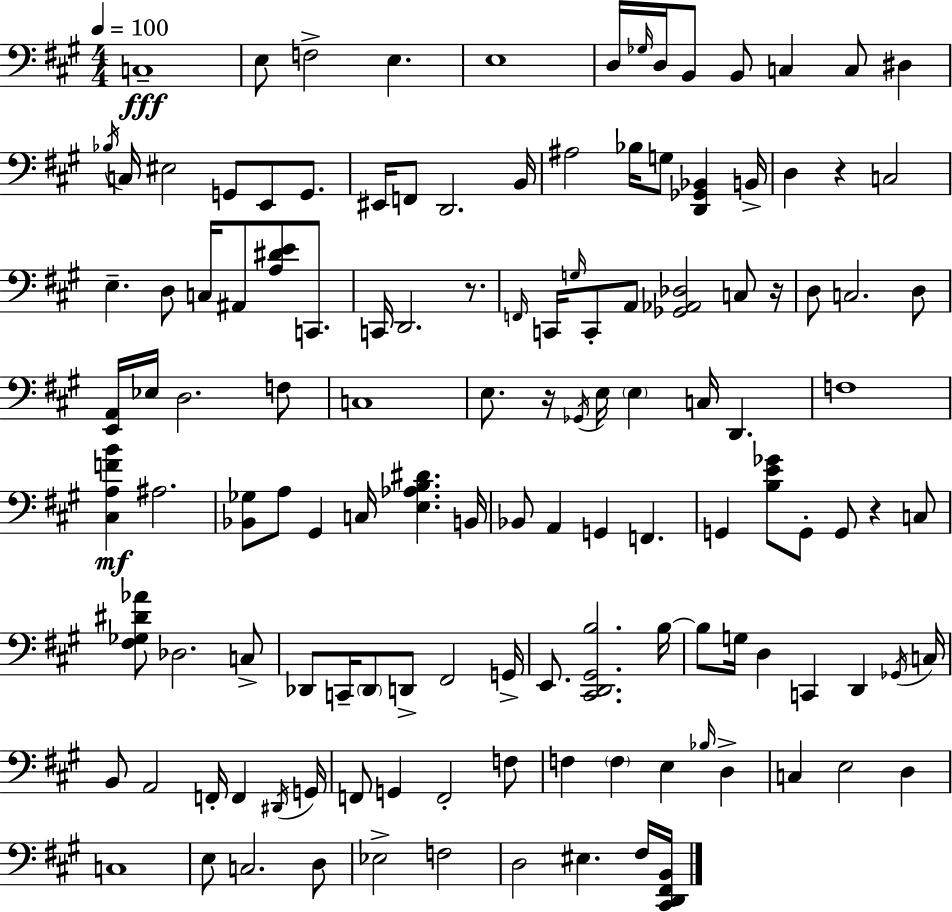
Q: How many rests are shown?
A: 5